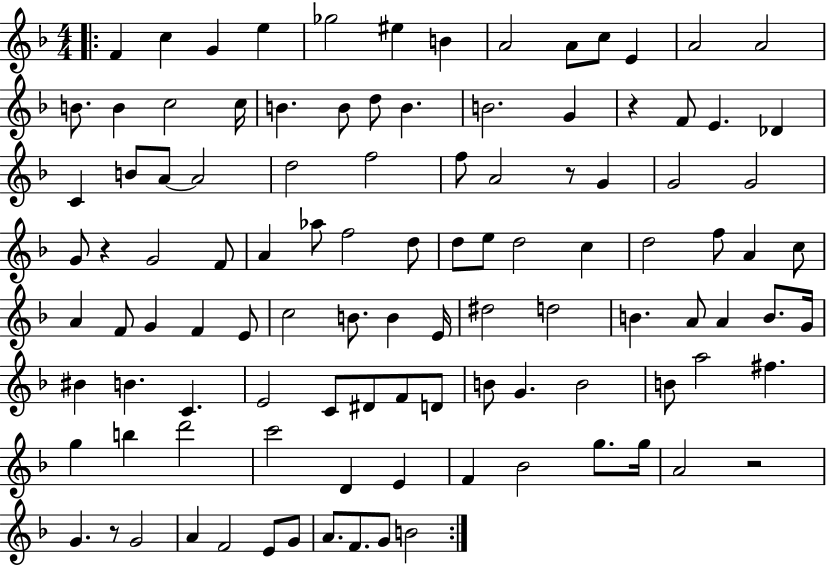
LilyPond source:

{
  \clef treble
  \numericTimeSignature
  \time 4/4
  \key f \major
  \repeat volta 2 { \bar ".|:" f'4 c''4 g'4 e''4 | ges''2 eis''4 b'4 | a'2 a'8 c''8 e'4 | a'2 a'2 | \break b'8. b'4 c''2 c''16 | b'4. b'8 d''8 b'4. | b'2. g'4 | r4 f'8 e'4. des'4 | \break c'4 b'8 a'8~ a'2 | d''2 f''2 | f''8 a'2 r8 g'4 | g'2 g'2 | \break g'8 r4 g'2 f'8 | a'4 aes''8 f''2 d''8 | d''8 e''8 d''2 c''4 | d''2 f''8 a'4 c''8 | \break a'4 f'8 g'4 f'4 e'8 | c''2 b'8. b'4 e'16 | dis''2 d''2 | b'4. a'8 a'4 b'8. g'16 | \break bis'4 b'4. c'4. | e'2 c'8 dis'8 f'8 d'8 | b'8 g'4. b'2 | b'8 a''2 fis''4. | \break g''4 b''4 d'''2 | c'''2 d'4 e'4 | f'4 bes'2 g''8. g''16 | a'2 r2 | \break g'4. r8 g'2 | a'4 f'2 e'8 g'8 | a'8. f'8. g'8 b'2 | }
}